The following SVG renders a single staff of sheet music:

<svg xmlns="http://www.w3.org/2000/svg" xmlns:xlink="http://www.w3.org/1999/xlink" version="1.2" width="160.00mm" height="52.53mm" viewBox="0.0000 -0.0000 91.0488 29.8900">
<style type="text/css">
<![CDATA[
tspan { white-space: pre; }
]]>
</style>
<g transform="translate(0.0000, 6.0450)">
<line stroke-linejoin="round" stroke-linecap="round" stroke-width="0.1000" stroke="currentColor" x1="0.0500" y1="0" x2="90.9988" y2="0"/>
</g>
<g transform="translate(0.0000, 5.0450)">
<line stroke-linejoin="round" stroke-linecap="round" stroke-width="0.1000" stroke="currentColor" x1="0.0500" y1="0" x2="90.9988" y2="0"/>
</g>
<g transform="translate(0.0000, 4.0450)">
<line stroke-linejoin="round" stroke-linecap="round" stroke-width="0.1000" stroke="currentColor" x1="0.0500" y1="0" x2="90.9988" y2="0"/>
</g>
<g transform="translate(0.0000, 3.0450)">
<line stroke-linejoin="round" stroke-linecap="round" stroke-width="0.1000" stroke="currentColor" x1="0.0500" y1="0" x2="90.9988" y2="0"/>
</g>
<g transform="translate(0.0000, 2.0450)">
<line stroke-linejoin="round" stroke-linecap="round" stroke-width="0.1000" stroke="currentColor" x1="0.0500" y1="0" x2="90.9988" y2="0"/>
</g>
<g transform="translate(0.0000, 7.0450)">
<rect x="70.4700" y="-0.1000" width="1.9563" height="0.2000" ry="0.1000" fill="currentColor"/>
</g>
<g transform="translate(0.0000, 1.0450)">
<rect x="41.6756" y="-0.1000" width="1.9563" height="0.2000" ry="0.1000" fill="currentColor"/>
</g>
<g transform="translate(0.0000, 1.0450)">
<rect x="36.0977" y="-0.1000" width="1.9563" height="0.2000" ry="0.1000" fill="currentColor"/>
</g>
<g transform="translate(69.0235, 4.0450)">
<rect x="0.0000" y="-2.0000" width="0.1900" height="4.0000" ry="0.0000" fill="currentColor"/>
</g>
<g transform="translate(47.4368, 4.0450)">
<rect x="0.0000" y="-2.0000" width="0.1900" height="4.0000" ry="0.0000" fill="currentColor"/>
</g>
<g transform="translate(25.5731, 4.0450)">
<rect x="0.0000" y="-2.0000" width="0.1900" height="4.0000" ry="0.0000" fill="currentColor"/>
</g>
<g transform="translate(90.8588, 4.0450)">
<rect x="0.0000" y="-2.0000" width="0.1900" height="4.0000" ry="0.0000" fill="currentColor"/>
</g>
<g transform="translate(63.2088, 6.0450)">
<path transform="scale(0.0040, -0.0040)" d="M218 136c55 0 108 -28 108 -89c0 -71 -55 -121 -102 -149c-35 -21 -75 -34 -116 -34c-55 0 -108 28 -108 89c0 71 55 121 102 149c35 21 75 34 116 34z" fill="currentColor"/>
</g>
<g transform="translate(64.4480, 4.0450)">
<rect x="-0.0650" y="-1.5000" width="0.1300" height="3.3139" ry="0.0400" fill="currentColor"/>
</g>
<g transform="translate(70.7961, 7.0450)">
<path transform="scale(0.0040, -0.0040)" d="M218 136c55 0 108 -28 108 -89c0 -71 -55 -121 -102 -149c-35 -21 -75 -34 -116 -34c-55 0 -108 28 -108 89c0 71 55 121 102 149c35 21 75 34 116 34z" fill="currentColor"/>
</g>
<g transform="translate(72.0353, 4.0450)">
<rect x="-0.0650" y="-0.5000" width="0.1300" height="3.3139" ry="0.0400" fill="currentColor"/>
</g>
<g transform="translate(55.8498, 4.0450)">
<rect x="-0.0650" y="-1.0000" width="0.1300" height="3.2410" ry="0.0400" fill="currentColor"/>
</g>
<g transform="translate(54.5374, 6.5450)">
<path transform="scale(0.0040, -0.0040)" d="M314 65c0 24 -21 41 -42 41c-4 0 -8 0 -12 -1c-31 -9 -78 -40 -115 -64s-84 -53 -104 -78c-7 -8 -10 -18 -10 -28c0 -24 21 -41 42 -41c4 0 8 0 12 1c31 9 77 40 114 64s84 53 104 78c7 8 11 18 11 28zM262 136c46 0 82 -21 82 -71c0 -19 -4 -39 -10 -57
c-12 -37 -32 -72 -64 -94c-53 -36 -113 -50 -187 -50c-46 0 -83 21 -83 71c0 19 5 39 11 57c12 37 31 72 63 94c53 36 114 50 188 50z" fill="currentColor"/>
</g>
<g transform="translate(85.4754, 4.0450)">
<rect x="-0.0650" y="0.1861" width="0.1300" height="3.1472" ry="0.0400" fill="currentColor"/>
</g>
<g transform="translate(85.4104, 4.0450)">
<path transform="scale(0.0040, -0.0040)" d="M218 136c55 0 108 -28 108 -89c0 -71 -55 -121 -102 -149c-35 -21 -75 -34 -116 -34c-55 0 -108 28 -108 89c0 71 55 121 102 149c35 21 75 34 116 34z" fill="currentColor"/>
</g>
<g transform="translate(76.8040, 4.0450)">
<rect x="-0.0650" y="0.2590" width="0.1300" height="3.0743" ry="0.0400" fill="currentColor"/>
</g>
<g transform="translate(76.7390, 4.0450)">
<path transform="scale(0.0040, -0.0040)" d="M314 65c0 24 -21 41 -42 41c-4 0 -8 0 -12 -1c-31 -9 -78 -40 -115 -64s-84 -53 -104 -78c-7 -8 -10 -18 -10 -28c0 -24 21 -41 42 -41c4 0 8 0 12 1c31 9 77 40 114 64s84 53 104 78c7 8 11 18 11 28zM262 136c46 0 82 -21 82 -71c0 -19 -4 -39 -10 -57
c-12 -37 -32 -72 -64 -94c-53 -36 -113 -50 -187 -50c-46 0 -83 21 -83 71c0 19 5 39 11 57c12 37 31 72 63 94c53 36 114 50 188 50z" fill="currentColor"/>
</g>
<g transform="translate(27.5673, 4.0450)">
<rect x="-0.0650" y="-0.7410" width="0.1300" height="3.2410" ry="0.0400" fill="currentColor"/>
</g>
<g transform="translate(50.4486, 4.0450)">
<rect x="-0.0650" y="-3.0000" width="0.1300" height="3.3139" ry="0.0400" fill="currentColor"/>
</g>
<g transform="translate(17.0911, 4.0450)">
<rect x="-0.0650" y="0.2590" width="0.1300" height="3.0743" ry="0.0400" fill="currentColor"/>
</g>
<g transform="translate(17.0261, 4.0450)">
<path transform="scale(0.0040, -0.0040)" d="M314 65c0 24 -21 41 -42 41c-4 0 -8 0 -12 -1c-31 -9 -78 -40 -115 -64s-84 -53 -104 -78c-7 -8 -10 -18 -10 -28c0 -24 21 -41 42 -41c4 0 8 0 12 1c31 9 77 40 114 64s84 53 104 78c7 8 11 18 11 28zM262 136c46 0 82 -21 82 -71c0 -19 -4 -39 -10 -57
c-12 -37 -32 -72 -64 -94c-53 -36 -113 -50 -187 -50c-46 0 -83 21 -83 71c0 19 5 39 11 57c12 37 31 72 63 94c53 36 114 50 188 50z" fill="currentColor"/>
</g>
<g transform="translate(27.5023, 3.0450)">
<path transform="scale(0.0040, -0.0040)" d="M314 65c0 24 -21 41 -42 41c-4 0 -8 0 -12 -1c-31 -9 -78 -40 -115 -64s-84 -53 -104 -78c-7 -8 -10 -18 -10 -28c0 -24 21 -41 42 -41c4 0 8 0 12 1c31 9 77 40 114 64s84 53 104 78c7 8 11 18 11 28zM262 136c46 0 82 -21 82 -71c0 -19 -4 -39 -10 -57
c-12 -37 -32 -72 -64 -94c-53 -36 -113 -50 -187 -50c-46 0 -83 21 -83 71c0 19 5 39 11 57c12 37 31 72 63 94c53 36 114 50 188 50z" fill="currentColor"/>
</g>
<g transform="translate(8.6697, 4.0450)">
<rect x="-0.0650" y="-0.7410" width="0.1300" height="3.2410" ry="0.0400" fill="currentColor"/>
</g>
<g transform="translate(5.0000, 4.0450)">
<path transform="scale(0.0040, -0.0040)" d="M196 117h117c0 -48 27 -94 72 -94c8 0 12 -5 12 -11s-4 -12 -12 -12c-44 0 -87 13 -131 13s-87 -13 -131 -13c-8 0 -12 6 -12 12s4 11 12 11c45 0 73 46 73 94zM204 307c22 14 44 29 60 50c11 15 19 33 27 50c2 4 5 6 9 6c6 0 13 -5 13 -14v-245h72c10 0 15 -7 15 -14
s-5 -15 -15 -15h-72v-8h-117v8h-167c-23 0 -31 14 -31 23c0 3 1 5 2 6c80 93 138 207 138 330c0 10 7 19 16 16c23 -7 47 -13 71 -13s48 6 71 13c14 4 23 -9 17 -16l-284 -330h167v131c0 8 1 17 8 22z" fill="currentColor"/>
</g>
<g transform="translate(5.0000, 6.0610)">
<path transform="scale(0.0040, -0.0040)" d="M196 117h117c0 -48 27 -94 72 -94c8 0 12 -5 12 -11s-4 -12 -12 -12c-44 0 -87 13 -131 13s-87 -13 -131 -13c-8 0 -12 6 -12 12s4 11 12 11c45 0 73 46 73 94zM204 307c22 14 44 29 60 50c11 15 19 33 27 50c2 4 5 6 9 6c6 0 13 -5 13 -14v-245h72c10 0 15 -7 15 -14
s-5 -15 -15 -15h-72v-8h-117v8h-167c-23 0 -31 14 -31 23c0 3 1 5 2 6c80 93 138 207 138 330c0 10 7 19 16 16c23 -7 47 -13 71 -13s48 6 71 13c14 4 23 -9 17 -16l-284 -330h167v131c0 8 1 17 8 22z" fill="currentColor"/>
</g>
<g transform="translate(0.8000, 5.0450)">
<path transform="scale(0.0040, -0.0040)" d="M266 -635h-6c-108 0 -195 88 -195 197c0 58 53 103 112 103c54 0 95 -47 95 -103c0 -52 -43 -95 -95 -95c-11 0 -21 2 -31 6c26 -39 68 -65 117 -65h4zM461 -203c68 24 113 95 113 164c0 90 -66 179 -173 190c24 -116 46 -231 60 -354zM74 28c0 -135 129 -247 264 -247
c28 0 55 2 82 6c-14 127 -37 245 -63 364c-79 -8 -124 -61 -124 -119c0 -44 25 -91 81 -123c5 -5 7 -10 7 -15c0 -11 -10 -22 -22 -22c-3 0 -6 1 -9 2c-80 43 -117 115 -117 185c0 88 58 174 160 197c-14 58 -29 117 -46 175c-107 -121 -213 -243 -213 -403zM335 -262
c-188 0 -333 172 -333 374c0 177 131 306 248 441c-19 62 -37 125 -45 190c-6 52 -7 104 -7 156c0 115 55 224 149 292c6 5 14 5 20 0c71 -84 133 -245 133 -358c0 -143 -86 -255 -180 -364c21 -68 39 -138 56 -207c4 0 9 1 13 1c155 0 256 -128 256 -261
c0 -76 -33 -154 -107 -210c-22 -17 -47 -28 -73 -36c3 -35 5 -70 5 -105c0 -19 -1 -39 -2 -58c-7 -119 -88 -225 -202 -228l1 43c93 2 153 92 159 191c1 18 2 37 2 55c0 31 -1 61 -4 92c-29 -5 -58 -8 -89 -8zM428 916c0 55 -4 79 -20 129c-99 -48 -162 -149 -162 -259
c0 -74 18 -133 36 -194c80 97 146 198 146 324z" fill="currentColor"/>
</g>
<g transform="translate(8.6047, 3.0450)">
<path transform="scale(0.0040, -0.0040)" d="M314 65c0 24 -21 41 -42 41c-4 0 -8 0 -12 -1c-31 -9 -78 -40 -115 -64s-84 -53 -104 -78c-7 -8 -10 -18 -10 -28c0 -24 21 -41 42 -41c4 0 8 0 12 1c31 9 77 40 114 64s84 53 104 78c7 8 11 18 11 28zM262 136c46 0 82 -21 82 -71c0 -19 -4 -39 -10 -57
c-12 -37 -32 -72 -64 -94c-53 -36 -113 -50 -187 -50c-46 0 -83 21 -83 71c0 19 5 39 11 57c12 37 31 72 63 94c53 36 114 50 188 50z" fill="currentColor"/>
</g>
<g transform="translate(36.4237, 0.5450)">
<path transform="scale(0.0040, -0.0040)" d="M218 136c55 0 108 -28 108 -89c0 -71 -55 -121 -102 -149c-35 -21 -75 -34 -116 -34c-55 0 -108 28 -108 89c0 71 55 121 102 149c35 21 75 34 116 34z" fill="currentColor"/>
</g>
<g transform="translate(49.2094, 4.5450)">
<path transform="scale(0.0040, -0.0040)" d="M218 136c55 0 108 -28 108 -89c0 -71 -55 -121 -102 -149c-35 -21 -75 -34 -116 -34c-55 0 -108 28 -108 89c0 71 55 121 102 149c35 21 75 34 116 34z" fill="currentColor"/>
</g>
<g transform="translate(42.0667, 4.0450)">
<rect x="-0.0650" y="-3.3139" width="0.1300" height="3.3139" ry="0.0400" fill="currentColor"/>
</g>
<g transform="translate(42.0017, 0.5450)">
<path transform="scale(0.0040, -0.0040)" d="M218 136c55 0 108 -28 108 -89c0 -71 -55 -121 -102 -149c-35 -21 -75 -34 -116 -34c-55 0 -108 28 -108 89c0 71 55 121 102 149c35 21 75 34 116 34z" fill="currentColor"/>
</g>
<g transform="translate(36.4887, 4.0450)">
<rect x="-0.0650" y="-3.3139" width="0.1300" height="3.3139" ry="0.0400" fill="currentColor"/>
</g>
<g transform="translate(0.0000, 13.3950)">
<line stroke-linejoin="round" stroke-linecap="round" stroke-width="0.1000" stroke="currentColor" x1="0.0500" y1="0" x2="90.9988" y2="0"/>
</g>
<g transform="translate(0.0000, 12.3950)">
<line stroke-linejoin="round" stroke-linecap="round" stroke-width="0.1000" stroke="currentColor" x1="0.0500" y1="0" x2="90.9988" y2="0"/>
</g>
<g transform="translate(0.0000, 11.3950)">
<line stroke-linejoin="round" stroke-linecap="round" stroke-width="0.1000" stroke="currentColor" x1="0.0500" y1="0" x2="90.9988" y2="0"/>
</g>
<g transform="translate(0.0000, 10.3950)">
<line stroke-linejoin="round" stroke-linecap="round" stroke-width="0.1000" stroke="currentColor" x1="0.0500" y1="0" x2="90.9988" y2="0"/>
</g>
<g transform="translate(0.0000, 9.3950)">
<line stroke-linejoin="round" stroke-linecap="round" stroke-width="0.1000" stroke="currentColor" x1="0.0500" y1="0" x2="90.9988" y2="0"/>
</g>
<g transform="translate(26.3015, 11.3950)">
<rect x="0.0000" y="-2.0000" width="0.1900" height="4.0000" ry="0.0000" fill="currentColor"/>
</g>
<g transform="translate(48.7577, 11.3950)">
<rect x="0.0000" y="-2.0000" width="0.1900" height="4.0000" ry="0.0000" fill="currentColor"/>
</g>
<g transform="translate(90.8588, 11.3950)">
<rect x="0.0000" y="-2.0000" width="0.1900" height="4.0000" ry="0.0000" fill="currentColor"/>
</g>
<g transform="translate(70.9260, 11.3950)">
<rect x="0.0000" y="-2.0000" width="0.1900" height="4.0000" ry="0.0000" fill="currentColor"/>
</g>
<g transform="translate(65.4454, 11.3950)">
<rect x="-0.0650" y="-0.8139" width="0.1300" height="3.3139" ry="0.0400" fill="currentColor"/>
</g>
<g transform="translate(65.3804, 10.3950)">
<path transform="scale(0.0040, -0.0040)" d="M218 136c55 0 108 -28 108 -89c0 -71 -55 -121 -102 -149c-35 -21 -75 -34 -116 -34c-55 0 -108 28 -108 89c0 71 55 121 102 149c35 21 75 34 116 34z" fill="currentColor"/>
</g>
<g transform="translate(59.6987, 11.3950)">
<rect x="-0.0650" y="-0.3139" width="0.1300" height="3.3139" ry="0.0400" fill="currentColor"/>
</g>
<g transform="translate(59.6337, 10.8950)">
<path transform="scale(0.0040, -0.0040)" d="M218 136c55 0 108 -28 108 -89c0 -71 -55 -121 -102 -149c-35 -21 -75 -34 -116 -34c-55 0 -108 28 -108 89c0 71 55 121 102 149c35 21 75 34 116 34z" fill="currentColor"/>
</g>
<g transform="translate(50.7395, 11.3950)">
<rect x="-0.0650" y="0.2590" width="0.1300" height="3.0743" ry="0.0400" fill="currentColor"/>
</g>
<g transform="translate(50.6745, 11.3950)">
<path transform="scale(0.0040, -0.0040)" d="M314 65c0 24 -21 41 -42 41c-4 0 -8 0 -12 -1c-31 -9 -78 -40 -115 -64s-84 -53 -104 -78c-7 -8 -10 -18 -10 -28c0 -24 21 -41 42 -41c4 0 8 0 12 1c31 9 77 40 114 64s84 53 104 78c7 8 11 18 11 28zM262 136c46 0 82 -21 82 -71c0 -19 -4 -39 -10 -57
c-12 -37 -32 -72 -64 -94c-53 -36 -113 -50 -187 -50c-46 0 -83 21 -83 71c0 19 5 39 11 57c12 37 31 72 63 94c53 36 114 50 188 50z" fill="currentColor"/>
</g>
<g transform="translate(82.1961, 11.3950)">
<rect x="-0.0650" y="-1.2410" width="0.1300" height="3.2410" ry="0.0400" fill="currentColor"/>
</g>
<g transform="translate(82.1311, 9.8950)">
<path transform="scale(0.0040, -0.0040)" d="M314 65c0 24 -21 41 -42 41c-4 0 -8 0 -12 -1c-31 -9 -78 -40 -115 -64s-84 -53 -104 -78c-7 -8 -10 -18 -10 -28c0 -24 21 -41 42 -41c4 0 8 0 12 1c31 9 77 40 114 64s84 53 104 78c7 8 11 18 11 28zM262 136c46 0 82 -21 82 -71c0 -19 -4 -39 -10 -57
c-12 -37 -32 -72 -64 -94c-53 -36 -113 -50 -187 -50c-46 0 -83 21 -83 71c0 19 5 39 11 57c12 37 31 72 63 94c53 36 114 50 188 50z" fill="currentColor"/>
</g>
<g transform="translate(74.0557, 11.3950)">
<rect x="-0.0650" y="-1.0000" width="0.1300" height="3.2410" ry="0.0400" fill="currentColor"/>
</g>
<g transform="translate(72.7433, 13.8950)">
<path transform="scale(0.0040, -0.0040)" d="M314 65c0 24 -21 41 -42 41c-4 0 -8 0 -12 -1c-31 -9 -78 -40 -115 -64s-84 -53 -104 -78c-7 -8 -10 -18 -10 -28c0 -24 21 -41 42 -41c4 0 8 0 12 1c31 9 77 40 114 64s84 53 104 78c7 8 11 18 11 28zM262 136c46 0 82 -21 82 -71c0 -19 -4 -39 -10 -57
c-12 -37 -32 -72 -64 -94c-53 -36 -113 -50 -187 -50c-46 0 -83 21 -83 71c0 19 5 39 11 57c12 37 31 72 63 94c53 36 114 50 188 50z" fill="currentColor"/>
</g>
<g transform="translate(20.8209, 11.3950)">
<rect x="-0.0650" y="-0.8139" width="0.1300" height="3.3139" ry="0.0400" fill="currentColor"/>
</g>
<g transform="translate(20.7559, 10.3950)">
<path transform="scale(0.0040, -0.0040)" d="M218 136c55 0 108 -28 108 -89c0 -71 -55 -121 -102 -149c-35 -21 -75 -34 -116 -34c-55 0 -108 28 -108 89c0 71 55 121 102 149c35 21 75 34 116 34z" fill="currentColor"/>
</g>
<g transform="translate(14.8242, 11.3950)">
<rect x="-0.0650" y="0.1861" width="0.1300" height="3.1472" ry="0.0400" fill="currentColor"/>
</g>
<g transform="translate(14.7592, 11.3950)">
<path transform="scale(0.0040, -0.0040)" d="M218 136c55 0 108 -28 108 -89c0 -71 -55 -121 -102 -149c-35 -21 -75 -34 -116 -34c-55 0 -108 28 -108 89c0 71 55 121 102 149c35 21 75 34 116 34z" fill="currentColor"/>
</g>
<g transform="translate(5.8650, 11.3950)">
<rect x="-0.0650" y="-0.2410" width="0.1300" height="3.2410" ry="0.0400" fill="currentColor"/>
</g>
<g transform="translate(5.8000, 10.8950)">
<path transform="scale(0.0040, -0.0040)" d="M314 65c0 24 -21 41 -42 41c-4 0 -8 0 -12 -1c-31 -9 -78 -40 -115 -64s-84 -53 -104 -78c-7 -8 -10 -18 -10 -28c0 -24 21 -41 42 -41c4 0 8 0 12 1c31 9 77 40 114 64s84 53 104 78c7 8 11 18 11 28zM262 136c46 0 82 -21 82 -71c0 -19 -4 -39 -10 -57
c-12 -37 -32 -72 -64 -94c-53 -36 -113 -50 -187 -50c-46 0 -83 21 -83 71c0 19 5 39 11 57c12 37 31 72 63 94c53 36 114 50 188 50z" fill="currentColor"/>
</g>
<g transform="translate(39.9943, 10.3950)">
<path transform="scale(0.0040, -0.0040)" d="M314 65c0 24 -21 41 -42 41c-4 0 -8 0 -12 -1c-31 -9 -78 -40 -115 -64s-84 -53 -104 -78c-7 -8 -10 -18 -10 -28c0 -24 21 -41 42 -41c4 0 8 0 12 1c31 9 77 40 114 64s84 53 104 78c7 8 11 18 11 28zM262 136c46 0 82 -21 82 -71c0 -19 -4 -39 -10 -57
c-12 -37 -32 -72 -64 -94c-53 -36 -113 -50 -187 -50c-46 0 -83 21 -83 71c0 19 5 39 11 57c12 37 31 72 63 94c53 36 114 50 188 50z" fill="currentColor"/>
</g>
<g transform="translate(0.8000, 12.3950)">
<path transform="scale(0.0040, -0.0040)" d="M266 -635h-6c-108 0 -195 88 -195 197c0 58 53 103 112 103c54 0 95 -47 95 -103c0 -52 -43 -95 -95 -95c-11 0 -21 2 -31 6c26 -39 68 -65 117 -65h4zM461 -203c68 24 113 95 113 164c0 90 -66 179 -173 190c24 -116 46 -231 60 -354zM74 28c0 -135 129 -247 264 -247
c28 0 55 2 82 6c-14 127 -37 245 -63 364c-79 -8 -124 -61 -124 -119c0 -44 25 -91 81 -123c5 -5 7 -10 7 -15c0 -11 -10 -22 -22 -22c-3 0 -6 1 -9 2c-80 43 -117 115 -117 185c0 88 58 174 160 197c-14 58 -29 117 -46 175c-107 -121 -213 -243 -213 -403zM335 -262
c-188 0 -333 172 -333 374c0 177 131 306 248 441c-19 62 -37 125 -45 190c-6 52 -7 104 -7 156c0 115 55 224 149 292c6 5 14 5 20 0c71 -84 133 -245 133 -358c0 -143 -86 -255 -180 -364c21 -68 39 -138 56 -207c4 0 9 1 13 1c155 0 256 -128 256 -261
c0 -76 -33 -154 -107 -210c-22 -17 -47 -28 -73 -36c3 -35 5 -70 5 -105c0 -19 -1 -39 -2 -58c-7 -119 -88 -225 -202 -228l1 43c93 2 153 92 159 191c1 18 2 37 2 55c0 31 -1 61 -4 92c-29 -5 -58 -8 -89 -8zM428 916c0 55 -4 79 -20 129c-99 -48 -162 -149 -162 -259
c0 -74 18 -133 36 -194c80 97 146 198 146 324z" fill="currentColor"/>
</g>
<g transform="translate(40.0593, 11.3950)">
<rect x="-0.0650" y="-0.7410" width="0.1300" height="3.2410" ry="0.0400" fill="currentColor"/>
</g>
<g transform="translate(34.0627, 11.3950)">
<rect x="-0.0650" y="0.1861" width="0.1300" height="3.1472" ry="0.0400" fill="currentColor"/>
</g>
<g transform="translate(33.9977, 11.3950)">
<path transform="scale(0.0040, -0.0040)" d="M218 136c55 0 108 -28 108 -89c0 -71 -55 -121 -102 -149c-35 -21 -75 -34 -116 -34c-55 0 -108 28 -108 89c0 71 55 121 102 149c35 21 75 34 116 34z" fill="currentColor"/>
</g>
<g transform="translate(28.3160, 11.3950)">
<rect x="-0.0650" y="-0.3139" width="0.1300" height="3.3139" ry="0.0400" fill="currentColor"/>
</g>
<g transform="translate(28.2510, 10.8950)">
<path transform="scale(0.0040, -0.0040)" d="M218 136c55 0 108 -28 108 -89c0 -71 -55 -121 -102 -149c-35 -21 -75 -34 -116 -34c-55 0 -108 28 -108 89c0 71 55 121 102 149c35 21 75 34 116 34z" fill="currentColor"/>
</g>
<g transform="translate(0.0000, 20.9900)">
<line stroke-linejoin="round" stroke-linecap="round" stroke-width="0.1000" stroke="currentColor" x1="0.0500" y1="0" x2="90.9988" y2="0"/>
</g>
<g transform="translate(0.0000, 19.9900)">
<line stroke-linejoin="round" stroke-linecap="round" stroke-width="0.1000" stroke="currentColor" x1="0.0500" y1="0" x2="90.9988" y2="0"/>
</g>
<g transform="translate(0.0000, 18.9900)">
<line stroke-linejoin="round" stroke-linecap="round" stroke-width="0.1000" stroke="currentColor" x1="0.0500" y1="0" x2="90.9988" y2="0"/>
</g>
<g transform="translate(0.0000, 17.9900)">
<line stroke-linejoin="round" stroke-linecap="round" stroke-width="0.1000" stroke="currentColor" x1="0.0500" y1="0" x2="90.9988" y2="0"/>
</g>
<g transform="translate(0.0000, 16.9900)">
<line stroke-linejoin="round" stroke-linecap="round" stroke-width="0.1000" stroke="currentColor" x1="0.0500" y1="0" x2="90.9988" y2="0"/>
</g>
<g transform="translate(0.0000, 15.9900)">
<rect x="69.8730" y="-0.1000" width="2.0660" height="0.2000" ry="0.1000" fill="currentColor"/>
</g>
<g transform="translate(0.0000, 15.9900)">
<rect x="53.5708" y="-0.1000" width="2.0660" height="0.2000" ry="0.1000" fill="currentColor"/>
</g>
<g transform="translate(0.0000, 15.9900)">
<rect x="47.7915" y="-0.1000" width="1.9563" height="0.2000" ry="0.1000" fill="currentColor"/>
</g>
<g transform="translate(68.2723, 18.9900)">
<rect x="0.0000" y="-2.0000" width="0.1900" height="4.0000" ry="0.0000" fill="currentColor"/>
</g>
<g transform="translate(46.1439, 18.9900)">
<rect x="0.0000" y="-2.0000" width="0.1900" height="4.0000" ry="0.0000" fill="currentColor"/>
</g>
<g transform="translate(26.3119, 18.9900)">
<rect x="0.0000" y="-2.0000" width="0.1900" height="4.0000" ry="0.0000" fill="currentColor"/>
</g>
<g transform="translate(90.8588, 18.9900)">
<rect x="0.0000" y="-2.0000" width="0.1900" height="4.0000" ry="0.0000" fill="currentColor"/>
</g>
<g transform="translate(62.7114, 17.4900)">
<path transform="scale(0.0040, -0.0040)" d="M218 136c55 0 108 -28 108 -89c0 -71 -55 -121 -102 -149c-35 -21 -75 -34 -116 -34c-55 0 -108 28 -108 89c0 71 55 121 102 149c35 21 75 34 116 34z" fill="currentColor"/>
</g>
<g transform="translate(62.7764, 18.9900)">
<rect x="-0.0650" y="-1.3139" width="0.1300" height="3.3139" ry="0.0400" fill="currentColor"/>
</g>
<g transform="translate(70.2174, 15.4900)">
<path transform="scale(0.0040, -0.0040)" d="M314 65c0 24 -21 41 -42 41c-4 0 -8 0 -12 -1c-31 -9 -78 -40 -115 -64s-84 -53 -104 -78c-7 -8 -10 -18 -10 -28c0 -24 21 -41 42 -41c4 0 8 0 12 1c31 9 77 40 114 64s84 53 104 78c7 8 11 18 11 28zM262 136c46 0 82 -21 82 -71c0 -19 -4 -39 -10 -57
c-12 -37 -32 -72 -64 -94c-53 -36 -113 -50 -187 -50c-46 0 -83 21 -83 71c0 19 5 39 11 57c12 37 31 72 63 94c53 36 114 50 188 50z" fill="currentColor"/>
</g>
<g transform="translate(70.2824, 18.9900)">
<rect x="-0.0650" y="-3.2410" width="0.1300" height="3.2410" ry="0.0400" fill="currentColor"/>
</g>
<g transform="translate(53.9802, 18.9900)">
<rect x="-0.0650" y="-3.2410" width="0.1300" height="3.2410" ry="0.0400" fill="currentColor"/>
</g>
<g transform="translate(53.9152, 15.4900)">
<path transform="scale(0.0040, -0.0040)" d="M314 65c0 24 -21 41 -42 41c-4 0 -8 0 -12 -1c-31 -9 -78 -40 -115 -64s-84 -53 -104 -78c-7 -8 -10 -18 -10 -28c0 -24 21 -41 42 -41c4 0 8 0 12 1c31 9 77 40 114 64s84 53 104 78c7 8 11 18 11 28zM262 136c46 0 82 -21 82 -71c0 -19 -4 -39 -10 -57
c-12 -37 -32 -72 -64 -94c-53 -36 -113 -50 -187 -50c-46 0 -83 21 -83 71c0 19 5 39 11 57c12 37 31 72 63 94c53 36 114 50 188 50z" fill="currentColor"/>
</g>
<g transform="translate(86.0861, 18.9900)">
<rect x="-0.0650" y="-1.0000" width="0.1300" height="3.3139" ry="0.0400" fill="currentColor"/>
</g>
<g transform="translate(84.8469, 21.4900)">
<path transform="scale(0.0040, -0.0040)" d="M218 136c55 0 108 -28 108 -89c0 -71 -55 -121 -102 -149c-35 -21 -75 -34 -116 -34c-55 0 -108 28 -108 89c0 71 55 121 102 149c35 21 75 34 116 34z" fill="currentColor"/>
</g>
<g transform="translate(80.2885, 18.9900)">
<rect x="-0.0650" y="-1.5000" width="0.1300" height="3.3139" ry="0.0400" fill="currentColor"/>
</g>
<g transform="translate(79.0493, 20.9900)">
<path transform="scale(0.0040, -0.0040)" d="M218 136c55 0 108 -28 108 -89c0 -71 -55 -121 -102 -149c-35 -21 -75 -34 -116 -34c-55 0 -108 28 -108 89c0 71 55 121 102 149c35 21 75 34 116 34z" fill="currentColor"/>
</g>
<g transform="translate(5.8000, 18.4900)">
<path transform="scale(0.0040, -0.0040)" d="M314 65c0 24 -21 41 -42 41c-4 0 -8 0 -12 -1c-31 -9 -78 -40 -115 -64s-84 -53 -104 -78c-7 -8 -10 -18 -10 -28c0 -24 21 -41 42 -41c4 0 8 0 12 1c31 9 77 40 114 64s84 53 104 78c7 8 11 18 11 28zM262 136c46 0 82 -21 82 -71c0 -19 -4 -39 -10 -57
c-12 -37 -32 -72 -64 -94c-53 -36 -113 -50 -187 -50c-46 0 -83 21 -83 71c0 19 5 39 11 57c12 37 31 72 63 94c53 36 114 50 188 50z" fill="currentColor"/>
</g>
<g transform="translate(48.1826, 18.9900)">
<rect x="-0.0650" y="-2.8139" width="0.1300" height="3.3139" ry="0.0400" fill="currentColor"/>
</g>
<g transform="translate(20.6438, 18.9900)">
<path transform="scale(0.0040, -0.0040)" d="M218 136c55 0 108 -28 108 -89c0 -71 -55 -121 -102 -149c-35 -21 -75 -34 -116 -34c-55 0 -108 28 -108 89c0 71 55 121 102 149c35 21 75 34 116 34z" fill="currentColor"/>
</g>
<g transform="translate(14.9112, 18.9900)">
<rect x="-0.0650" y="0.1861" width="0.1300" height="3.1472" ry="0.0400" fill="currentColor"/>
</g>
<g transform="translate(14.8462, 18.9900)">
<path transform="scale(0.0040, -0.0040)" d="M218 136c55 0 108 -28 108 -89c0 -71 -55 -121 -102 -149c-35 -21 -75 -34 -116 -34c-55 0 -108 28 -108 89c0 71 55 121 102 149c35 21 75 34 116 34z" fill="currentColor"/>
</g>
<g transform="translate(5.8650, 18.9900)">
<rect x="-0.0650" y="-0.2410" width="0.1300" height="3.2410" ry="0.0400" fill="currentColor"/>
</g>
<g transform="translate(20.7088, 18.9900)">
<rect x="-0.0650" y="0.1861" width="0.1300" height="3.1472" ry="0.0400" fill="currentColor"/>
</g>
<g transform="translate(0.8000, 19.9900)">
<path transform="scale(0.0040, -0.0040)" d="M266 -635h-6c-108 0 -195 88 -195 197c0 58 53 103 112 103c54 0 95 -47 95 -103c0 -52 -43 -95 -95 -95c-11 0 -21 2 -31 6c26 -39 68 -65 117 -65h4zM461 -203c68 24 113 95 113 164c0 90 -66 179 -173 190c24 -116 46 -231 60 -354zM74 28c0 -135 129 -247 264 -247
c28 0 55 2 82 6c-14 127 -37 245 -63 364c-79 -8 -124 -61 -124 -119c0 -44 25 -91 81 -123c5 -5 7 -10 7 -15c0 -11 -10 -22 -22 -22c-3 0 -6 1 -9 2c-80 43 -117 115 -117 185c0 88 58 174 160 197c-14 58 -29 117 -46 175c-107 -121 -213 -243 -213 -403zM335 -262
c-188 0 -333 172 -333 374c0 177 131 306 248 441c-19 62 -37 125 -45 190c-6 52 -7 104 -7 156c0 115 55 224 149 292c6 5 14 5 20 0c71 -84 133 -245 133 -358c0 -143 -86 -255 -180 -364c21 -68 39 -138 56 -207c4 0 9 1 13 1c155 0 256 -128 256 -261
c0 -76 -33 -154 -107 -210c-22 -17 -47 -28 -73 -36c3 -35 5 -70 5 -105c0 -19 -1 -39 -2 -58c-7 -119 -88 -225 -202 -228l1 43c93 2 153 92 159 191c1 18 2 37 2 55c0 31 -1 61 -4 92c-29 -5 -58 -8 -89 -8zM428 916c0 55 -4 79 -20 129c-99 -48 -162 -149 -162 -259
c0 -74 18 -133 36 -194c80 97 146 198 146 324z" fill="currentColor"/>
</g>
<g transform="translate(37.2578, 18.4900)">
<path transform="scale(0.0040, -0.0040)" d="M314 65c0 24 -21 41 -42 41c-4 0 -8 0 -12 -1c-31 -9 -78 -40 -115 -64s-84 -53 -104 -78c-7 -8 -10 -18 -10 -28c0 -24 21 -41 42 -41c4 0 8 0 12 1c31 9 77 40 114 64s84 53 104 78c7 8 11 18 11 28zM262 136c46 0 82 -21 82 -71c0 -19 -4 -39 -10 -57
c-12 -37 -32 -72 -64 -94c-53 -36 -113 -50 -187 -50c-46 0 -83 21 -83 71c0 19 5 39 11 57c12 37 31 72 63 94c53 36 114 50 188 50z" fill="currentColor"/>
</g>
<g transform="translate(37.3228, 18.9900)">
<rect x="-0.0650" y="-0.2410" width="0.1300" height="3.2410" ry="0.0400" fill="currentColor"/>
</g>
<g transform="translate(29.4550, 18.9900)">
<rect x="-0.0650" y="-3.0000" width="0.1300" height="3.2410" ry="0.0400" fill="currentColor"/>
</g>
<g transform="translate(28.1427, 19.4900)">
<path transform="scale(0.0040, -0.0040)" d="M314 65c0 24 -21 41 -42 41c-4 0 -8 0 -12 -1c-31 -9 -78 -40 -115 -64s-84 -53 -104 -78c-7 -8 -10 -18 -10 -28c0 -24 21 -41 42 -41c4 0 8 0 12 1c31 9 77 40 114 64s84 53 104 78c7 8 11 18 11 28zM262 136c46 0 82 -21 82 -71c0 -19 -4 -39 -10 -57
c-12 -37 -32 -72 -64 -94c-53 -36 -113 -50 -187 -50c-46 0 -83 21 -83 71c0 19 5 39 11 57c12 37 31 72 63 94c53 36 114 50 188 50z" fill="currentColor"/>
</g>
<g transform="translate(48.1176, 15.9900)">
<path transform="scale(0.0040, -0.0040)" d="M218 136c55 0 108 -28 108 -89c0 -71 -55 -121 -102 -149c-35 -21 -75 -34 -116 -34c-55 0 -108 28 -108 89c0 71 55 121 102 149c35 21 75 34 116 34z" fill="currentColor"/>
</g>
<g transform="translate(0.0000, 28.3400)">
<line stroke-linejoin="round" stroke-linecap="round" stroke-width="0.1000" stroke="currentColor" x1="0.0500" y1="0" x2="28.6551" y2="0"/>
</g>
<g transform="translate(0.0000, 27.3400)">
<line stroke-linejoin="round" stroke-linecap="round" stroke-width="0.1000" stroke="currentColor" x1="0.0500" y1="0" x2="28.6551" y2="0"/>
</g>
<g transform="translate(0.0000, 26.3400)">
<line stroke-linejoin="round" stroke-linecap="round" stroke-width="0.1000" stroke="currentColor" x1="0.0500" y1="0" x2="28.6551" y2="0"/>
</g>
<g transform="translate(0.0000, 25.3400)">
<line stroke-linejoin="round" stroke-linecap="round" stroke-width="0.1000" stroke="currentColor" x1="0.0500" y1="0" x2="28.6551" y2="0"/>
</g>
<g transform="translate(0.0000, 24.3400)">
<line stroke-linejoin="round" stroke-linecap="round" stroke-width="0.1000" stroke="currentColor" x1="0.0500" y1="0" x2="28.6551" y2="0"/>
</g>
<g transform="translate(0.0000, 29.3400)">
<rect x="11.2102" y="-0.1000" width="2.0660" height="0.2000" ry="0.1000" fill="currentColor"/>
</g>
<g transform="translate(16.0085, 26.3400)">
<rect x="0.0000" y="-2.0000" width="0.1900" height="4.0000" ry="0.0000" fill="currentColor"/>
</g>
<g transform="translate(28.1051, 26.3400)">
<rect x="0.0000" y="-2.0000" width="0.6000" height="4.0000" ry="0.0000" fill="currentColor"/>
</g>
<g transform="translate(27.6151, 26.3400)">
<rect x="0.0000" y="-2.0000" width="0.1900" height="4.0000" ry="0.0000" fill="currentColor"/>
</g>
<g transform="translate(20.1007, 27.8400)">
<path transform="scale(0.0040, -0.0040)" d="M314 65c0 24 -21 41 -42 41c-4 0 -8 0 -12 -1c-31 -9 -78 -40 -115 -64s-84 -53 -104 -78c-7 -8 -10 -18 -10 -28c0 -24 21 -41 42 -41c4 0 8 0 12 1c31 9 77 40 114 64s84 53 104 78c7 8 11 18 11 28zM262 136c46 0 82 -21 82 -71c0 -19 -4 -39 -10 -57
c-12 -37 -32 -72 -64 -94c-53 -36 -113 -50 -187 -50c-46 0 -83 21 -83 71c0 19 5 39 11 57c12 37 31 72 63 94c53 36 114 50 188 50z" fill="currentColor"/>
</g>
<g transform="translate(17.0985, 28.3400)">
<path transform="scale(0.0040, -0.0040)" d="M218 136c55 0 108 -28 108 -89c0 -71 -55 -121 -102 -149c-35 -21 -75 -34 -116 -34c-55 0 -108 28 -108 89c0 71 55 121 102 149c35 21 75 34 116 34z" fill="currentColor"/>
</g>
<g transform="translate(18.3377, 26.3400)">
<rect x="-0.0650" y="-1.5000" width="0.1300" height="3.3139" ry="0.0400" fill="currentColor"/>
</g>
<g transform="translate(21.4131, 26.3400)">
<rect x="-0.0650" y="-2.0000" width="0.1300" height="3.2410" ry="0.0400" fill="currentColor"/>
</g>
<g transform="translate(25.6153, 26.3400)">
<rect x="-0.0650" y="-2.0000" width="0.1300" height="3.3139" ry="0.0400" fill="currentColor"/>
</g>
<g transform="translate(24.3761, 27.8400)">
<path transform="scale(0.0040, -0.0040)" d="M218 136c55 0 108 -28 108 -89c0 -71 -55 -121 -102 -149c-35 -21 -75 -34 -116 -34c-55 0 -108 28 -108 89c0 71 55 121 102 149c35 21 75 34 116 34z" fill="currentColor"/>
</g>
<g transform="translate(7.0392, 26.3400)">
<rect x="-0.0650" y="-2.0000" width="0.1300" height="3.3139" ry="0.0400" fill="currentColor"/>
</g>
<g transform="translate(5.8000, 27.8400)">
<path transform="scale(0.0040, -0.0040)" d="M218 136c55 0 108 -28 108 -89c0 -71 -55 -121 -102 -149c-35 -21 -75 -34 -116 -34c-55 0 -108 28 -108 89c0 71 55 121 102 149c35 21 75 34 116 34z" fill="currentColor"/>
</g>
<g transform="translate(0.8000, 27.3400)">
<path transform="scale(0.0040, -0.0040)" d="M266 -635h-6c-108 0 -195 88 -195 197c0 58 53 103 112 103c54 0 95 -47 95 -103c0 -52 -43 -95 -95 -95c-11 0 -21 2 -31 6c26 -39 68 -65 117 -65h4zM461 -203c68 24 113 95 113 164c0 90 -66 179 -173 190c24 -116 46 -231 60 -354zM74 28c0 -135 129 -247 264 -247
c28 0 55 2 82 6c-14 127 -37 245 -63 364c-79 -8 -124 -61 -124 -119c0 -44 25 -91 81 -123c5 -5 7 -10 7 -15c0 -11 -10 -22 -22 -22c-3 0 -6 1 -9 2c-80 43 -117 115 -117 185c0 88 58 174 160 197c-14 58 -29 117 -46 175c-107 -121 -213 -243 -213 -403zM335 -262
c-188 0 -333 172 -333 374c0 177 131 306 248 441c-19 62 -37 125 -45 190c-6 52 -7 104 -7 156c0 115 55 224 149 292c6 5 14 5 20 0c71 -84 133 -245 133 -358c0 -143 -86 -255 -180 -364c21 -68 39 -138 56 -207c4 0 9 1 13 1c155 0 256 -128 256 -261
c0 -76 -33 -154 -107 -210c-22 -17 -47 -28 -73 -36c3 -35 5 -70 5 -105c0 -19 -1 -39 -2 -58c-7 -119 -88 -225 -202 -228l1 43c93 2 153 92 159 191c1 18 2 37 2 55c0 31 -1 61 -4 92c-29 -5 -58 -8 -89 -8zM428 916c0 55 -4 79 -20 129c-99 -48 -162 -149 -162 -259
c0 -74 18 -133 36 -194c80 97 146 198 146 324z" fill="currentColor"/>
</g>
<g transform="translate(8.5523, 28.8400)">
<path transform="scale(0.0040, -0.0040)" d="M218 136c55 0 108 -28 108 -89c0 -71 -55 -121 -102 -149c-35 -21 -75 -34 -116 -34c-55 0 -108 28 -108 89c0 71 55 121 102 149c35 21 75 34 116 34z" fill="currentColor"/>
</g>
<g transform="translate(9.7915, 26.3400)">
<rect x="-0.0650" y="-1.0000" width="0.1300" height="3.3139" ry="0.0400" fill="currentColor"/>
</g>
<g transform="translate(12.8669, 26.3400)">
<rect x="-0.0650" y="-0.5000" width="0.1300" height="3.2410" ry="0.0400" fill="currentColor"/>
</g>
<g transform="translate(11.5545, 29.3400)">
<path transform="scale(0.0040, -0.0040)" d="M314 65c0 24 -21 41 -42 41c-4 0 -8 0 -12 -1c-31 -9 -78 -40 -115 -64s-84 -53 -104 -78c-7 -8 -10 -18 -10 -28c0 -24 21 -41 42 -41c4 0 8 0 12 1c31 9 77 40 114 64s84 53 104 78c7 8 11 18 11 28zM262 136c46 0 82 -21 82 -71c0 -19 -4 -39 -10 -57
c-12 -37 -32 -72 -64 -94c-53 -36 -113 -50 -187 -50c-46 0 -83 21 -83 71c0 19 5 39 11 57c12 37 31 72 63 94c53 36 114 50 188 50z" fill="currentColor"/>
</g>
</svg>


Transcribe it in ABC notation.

X:1
T:
M:4/4
L:1/8
K:C
d4 B4 | d4 b2 b2 | A2 D4 E2 | C2 B4 B2 |
c4 B2 d2 | c2 B2 d4 | B4 c2 d2 | D4 e4 |
c4 B2 B2 | A4 c4 | a2 b4 e2 | b4 E2 D2 |
F2 D2 C4 | E2 F4 F2 |]